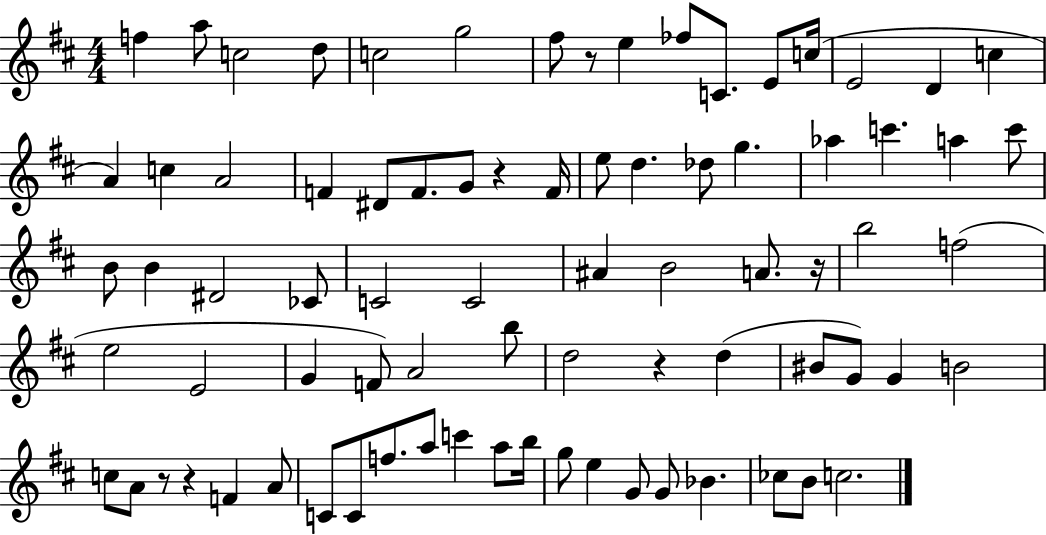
{
  \clef treble
  \numericTimeSignature
  \time 4/4
  \key d \major
  f''4 a''8 c''2 d''8 | c''2 g''2 | fis''8 r8 e''4 fes''8 c'8. e'8 c''16( | e'2 d'4 c''4 | \break a'4) c''4 a'2 | f'4 dis'8 f'8. g'8 r4 f'16 | e''8 d''4. des''8 g''4. | aes''4 c'''4. a''4 c'''8 | \break b'8 b'4 dis'2 ces'8 | c'2 c'2 | ais'4 b'2 a'8. r16 | b''2 f''2( | \break e''2 e'2 | g'4 f'8) a'2 b''8 | d''2 r4 d''4( | bis'8 g'8) g'4 b'2 | \break c''8 a'8 r8 r4 f'4 a'8 | c'8 c'8 f''8. a''8 c'''4 a''8 b''16 | g''8 e''4 g'8 g'8 bes'4. | ces''8 b'8 c''2. | \break \bar "|."
}